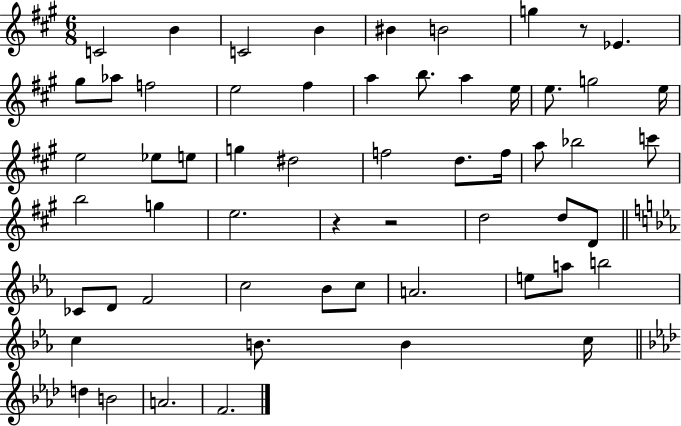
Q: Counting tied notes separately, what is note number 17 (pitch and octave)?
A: E5